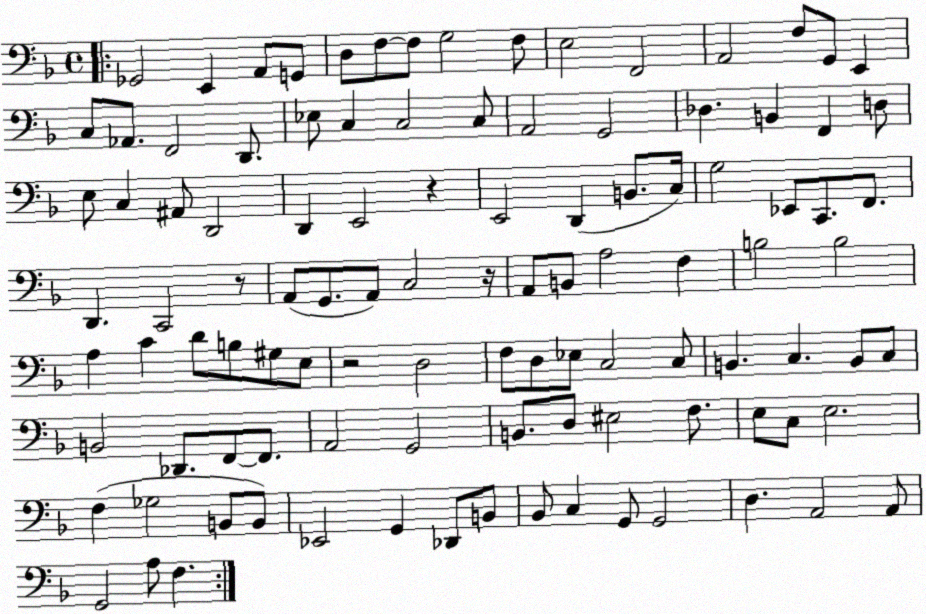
X:1
T:
M:C
L:1/8
K:F clef=bass
|: _G,,4 E,,2 A,, =G,, | D, F,- F, G,4 F, | E,4 F,,4 | A,,4 F, G,, E,,2 |
C, _A,,3/2 F,,4 D,,3/2 | _E, C,2 C,4 C, | A,,4 G,,4 | _D,3 =B,,2 F,,2 =D, |
E, C,2 ^A,, D,,4 | D,,2 E,,4 z2 | E,,4 (D,,2 =B,,3/2 C,/2) | G,4 _E,, C,,3/2 F,,3/2 |
D,,3 C,,4 z | (A,, G,,3/2 A,,) C,4 z/2 | A,, =B,, A,4 F,2 | =B,4 =B,4 |
A,2 C2 D =B, ^G, E, | z4 D,4 | F, D, _E, C,4 C, | =B,,3 C,3 =B,, C, |
=B,,4 _D,,3/2 F,,- F,,3/2 | A,,4 G,,4 | =B,,3/2 D, ^E,4 F,3/2 | E, C, E,6 |
(F,2 _G,4 =B,, =B,,) | _E,,4 G,,2 _D,, =B,, | B,, C,2 G,, G,,4 | D,3 A,,4 A,, |
G,,4 A, F,3 :|